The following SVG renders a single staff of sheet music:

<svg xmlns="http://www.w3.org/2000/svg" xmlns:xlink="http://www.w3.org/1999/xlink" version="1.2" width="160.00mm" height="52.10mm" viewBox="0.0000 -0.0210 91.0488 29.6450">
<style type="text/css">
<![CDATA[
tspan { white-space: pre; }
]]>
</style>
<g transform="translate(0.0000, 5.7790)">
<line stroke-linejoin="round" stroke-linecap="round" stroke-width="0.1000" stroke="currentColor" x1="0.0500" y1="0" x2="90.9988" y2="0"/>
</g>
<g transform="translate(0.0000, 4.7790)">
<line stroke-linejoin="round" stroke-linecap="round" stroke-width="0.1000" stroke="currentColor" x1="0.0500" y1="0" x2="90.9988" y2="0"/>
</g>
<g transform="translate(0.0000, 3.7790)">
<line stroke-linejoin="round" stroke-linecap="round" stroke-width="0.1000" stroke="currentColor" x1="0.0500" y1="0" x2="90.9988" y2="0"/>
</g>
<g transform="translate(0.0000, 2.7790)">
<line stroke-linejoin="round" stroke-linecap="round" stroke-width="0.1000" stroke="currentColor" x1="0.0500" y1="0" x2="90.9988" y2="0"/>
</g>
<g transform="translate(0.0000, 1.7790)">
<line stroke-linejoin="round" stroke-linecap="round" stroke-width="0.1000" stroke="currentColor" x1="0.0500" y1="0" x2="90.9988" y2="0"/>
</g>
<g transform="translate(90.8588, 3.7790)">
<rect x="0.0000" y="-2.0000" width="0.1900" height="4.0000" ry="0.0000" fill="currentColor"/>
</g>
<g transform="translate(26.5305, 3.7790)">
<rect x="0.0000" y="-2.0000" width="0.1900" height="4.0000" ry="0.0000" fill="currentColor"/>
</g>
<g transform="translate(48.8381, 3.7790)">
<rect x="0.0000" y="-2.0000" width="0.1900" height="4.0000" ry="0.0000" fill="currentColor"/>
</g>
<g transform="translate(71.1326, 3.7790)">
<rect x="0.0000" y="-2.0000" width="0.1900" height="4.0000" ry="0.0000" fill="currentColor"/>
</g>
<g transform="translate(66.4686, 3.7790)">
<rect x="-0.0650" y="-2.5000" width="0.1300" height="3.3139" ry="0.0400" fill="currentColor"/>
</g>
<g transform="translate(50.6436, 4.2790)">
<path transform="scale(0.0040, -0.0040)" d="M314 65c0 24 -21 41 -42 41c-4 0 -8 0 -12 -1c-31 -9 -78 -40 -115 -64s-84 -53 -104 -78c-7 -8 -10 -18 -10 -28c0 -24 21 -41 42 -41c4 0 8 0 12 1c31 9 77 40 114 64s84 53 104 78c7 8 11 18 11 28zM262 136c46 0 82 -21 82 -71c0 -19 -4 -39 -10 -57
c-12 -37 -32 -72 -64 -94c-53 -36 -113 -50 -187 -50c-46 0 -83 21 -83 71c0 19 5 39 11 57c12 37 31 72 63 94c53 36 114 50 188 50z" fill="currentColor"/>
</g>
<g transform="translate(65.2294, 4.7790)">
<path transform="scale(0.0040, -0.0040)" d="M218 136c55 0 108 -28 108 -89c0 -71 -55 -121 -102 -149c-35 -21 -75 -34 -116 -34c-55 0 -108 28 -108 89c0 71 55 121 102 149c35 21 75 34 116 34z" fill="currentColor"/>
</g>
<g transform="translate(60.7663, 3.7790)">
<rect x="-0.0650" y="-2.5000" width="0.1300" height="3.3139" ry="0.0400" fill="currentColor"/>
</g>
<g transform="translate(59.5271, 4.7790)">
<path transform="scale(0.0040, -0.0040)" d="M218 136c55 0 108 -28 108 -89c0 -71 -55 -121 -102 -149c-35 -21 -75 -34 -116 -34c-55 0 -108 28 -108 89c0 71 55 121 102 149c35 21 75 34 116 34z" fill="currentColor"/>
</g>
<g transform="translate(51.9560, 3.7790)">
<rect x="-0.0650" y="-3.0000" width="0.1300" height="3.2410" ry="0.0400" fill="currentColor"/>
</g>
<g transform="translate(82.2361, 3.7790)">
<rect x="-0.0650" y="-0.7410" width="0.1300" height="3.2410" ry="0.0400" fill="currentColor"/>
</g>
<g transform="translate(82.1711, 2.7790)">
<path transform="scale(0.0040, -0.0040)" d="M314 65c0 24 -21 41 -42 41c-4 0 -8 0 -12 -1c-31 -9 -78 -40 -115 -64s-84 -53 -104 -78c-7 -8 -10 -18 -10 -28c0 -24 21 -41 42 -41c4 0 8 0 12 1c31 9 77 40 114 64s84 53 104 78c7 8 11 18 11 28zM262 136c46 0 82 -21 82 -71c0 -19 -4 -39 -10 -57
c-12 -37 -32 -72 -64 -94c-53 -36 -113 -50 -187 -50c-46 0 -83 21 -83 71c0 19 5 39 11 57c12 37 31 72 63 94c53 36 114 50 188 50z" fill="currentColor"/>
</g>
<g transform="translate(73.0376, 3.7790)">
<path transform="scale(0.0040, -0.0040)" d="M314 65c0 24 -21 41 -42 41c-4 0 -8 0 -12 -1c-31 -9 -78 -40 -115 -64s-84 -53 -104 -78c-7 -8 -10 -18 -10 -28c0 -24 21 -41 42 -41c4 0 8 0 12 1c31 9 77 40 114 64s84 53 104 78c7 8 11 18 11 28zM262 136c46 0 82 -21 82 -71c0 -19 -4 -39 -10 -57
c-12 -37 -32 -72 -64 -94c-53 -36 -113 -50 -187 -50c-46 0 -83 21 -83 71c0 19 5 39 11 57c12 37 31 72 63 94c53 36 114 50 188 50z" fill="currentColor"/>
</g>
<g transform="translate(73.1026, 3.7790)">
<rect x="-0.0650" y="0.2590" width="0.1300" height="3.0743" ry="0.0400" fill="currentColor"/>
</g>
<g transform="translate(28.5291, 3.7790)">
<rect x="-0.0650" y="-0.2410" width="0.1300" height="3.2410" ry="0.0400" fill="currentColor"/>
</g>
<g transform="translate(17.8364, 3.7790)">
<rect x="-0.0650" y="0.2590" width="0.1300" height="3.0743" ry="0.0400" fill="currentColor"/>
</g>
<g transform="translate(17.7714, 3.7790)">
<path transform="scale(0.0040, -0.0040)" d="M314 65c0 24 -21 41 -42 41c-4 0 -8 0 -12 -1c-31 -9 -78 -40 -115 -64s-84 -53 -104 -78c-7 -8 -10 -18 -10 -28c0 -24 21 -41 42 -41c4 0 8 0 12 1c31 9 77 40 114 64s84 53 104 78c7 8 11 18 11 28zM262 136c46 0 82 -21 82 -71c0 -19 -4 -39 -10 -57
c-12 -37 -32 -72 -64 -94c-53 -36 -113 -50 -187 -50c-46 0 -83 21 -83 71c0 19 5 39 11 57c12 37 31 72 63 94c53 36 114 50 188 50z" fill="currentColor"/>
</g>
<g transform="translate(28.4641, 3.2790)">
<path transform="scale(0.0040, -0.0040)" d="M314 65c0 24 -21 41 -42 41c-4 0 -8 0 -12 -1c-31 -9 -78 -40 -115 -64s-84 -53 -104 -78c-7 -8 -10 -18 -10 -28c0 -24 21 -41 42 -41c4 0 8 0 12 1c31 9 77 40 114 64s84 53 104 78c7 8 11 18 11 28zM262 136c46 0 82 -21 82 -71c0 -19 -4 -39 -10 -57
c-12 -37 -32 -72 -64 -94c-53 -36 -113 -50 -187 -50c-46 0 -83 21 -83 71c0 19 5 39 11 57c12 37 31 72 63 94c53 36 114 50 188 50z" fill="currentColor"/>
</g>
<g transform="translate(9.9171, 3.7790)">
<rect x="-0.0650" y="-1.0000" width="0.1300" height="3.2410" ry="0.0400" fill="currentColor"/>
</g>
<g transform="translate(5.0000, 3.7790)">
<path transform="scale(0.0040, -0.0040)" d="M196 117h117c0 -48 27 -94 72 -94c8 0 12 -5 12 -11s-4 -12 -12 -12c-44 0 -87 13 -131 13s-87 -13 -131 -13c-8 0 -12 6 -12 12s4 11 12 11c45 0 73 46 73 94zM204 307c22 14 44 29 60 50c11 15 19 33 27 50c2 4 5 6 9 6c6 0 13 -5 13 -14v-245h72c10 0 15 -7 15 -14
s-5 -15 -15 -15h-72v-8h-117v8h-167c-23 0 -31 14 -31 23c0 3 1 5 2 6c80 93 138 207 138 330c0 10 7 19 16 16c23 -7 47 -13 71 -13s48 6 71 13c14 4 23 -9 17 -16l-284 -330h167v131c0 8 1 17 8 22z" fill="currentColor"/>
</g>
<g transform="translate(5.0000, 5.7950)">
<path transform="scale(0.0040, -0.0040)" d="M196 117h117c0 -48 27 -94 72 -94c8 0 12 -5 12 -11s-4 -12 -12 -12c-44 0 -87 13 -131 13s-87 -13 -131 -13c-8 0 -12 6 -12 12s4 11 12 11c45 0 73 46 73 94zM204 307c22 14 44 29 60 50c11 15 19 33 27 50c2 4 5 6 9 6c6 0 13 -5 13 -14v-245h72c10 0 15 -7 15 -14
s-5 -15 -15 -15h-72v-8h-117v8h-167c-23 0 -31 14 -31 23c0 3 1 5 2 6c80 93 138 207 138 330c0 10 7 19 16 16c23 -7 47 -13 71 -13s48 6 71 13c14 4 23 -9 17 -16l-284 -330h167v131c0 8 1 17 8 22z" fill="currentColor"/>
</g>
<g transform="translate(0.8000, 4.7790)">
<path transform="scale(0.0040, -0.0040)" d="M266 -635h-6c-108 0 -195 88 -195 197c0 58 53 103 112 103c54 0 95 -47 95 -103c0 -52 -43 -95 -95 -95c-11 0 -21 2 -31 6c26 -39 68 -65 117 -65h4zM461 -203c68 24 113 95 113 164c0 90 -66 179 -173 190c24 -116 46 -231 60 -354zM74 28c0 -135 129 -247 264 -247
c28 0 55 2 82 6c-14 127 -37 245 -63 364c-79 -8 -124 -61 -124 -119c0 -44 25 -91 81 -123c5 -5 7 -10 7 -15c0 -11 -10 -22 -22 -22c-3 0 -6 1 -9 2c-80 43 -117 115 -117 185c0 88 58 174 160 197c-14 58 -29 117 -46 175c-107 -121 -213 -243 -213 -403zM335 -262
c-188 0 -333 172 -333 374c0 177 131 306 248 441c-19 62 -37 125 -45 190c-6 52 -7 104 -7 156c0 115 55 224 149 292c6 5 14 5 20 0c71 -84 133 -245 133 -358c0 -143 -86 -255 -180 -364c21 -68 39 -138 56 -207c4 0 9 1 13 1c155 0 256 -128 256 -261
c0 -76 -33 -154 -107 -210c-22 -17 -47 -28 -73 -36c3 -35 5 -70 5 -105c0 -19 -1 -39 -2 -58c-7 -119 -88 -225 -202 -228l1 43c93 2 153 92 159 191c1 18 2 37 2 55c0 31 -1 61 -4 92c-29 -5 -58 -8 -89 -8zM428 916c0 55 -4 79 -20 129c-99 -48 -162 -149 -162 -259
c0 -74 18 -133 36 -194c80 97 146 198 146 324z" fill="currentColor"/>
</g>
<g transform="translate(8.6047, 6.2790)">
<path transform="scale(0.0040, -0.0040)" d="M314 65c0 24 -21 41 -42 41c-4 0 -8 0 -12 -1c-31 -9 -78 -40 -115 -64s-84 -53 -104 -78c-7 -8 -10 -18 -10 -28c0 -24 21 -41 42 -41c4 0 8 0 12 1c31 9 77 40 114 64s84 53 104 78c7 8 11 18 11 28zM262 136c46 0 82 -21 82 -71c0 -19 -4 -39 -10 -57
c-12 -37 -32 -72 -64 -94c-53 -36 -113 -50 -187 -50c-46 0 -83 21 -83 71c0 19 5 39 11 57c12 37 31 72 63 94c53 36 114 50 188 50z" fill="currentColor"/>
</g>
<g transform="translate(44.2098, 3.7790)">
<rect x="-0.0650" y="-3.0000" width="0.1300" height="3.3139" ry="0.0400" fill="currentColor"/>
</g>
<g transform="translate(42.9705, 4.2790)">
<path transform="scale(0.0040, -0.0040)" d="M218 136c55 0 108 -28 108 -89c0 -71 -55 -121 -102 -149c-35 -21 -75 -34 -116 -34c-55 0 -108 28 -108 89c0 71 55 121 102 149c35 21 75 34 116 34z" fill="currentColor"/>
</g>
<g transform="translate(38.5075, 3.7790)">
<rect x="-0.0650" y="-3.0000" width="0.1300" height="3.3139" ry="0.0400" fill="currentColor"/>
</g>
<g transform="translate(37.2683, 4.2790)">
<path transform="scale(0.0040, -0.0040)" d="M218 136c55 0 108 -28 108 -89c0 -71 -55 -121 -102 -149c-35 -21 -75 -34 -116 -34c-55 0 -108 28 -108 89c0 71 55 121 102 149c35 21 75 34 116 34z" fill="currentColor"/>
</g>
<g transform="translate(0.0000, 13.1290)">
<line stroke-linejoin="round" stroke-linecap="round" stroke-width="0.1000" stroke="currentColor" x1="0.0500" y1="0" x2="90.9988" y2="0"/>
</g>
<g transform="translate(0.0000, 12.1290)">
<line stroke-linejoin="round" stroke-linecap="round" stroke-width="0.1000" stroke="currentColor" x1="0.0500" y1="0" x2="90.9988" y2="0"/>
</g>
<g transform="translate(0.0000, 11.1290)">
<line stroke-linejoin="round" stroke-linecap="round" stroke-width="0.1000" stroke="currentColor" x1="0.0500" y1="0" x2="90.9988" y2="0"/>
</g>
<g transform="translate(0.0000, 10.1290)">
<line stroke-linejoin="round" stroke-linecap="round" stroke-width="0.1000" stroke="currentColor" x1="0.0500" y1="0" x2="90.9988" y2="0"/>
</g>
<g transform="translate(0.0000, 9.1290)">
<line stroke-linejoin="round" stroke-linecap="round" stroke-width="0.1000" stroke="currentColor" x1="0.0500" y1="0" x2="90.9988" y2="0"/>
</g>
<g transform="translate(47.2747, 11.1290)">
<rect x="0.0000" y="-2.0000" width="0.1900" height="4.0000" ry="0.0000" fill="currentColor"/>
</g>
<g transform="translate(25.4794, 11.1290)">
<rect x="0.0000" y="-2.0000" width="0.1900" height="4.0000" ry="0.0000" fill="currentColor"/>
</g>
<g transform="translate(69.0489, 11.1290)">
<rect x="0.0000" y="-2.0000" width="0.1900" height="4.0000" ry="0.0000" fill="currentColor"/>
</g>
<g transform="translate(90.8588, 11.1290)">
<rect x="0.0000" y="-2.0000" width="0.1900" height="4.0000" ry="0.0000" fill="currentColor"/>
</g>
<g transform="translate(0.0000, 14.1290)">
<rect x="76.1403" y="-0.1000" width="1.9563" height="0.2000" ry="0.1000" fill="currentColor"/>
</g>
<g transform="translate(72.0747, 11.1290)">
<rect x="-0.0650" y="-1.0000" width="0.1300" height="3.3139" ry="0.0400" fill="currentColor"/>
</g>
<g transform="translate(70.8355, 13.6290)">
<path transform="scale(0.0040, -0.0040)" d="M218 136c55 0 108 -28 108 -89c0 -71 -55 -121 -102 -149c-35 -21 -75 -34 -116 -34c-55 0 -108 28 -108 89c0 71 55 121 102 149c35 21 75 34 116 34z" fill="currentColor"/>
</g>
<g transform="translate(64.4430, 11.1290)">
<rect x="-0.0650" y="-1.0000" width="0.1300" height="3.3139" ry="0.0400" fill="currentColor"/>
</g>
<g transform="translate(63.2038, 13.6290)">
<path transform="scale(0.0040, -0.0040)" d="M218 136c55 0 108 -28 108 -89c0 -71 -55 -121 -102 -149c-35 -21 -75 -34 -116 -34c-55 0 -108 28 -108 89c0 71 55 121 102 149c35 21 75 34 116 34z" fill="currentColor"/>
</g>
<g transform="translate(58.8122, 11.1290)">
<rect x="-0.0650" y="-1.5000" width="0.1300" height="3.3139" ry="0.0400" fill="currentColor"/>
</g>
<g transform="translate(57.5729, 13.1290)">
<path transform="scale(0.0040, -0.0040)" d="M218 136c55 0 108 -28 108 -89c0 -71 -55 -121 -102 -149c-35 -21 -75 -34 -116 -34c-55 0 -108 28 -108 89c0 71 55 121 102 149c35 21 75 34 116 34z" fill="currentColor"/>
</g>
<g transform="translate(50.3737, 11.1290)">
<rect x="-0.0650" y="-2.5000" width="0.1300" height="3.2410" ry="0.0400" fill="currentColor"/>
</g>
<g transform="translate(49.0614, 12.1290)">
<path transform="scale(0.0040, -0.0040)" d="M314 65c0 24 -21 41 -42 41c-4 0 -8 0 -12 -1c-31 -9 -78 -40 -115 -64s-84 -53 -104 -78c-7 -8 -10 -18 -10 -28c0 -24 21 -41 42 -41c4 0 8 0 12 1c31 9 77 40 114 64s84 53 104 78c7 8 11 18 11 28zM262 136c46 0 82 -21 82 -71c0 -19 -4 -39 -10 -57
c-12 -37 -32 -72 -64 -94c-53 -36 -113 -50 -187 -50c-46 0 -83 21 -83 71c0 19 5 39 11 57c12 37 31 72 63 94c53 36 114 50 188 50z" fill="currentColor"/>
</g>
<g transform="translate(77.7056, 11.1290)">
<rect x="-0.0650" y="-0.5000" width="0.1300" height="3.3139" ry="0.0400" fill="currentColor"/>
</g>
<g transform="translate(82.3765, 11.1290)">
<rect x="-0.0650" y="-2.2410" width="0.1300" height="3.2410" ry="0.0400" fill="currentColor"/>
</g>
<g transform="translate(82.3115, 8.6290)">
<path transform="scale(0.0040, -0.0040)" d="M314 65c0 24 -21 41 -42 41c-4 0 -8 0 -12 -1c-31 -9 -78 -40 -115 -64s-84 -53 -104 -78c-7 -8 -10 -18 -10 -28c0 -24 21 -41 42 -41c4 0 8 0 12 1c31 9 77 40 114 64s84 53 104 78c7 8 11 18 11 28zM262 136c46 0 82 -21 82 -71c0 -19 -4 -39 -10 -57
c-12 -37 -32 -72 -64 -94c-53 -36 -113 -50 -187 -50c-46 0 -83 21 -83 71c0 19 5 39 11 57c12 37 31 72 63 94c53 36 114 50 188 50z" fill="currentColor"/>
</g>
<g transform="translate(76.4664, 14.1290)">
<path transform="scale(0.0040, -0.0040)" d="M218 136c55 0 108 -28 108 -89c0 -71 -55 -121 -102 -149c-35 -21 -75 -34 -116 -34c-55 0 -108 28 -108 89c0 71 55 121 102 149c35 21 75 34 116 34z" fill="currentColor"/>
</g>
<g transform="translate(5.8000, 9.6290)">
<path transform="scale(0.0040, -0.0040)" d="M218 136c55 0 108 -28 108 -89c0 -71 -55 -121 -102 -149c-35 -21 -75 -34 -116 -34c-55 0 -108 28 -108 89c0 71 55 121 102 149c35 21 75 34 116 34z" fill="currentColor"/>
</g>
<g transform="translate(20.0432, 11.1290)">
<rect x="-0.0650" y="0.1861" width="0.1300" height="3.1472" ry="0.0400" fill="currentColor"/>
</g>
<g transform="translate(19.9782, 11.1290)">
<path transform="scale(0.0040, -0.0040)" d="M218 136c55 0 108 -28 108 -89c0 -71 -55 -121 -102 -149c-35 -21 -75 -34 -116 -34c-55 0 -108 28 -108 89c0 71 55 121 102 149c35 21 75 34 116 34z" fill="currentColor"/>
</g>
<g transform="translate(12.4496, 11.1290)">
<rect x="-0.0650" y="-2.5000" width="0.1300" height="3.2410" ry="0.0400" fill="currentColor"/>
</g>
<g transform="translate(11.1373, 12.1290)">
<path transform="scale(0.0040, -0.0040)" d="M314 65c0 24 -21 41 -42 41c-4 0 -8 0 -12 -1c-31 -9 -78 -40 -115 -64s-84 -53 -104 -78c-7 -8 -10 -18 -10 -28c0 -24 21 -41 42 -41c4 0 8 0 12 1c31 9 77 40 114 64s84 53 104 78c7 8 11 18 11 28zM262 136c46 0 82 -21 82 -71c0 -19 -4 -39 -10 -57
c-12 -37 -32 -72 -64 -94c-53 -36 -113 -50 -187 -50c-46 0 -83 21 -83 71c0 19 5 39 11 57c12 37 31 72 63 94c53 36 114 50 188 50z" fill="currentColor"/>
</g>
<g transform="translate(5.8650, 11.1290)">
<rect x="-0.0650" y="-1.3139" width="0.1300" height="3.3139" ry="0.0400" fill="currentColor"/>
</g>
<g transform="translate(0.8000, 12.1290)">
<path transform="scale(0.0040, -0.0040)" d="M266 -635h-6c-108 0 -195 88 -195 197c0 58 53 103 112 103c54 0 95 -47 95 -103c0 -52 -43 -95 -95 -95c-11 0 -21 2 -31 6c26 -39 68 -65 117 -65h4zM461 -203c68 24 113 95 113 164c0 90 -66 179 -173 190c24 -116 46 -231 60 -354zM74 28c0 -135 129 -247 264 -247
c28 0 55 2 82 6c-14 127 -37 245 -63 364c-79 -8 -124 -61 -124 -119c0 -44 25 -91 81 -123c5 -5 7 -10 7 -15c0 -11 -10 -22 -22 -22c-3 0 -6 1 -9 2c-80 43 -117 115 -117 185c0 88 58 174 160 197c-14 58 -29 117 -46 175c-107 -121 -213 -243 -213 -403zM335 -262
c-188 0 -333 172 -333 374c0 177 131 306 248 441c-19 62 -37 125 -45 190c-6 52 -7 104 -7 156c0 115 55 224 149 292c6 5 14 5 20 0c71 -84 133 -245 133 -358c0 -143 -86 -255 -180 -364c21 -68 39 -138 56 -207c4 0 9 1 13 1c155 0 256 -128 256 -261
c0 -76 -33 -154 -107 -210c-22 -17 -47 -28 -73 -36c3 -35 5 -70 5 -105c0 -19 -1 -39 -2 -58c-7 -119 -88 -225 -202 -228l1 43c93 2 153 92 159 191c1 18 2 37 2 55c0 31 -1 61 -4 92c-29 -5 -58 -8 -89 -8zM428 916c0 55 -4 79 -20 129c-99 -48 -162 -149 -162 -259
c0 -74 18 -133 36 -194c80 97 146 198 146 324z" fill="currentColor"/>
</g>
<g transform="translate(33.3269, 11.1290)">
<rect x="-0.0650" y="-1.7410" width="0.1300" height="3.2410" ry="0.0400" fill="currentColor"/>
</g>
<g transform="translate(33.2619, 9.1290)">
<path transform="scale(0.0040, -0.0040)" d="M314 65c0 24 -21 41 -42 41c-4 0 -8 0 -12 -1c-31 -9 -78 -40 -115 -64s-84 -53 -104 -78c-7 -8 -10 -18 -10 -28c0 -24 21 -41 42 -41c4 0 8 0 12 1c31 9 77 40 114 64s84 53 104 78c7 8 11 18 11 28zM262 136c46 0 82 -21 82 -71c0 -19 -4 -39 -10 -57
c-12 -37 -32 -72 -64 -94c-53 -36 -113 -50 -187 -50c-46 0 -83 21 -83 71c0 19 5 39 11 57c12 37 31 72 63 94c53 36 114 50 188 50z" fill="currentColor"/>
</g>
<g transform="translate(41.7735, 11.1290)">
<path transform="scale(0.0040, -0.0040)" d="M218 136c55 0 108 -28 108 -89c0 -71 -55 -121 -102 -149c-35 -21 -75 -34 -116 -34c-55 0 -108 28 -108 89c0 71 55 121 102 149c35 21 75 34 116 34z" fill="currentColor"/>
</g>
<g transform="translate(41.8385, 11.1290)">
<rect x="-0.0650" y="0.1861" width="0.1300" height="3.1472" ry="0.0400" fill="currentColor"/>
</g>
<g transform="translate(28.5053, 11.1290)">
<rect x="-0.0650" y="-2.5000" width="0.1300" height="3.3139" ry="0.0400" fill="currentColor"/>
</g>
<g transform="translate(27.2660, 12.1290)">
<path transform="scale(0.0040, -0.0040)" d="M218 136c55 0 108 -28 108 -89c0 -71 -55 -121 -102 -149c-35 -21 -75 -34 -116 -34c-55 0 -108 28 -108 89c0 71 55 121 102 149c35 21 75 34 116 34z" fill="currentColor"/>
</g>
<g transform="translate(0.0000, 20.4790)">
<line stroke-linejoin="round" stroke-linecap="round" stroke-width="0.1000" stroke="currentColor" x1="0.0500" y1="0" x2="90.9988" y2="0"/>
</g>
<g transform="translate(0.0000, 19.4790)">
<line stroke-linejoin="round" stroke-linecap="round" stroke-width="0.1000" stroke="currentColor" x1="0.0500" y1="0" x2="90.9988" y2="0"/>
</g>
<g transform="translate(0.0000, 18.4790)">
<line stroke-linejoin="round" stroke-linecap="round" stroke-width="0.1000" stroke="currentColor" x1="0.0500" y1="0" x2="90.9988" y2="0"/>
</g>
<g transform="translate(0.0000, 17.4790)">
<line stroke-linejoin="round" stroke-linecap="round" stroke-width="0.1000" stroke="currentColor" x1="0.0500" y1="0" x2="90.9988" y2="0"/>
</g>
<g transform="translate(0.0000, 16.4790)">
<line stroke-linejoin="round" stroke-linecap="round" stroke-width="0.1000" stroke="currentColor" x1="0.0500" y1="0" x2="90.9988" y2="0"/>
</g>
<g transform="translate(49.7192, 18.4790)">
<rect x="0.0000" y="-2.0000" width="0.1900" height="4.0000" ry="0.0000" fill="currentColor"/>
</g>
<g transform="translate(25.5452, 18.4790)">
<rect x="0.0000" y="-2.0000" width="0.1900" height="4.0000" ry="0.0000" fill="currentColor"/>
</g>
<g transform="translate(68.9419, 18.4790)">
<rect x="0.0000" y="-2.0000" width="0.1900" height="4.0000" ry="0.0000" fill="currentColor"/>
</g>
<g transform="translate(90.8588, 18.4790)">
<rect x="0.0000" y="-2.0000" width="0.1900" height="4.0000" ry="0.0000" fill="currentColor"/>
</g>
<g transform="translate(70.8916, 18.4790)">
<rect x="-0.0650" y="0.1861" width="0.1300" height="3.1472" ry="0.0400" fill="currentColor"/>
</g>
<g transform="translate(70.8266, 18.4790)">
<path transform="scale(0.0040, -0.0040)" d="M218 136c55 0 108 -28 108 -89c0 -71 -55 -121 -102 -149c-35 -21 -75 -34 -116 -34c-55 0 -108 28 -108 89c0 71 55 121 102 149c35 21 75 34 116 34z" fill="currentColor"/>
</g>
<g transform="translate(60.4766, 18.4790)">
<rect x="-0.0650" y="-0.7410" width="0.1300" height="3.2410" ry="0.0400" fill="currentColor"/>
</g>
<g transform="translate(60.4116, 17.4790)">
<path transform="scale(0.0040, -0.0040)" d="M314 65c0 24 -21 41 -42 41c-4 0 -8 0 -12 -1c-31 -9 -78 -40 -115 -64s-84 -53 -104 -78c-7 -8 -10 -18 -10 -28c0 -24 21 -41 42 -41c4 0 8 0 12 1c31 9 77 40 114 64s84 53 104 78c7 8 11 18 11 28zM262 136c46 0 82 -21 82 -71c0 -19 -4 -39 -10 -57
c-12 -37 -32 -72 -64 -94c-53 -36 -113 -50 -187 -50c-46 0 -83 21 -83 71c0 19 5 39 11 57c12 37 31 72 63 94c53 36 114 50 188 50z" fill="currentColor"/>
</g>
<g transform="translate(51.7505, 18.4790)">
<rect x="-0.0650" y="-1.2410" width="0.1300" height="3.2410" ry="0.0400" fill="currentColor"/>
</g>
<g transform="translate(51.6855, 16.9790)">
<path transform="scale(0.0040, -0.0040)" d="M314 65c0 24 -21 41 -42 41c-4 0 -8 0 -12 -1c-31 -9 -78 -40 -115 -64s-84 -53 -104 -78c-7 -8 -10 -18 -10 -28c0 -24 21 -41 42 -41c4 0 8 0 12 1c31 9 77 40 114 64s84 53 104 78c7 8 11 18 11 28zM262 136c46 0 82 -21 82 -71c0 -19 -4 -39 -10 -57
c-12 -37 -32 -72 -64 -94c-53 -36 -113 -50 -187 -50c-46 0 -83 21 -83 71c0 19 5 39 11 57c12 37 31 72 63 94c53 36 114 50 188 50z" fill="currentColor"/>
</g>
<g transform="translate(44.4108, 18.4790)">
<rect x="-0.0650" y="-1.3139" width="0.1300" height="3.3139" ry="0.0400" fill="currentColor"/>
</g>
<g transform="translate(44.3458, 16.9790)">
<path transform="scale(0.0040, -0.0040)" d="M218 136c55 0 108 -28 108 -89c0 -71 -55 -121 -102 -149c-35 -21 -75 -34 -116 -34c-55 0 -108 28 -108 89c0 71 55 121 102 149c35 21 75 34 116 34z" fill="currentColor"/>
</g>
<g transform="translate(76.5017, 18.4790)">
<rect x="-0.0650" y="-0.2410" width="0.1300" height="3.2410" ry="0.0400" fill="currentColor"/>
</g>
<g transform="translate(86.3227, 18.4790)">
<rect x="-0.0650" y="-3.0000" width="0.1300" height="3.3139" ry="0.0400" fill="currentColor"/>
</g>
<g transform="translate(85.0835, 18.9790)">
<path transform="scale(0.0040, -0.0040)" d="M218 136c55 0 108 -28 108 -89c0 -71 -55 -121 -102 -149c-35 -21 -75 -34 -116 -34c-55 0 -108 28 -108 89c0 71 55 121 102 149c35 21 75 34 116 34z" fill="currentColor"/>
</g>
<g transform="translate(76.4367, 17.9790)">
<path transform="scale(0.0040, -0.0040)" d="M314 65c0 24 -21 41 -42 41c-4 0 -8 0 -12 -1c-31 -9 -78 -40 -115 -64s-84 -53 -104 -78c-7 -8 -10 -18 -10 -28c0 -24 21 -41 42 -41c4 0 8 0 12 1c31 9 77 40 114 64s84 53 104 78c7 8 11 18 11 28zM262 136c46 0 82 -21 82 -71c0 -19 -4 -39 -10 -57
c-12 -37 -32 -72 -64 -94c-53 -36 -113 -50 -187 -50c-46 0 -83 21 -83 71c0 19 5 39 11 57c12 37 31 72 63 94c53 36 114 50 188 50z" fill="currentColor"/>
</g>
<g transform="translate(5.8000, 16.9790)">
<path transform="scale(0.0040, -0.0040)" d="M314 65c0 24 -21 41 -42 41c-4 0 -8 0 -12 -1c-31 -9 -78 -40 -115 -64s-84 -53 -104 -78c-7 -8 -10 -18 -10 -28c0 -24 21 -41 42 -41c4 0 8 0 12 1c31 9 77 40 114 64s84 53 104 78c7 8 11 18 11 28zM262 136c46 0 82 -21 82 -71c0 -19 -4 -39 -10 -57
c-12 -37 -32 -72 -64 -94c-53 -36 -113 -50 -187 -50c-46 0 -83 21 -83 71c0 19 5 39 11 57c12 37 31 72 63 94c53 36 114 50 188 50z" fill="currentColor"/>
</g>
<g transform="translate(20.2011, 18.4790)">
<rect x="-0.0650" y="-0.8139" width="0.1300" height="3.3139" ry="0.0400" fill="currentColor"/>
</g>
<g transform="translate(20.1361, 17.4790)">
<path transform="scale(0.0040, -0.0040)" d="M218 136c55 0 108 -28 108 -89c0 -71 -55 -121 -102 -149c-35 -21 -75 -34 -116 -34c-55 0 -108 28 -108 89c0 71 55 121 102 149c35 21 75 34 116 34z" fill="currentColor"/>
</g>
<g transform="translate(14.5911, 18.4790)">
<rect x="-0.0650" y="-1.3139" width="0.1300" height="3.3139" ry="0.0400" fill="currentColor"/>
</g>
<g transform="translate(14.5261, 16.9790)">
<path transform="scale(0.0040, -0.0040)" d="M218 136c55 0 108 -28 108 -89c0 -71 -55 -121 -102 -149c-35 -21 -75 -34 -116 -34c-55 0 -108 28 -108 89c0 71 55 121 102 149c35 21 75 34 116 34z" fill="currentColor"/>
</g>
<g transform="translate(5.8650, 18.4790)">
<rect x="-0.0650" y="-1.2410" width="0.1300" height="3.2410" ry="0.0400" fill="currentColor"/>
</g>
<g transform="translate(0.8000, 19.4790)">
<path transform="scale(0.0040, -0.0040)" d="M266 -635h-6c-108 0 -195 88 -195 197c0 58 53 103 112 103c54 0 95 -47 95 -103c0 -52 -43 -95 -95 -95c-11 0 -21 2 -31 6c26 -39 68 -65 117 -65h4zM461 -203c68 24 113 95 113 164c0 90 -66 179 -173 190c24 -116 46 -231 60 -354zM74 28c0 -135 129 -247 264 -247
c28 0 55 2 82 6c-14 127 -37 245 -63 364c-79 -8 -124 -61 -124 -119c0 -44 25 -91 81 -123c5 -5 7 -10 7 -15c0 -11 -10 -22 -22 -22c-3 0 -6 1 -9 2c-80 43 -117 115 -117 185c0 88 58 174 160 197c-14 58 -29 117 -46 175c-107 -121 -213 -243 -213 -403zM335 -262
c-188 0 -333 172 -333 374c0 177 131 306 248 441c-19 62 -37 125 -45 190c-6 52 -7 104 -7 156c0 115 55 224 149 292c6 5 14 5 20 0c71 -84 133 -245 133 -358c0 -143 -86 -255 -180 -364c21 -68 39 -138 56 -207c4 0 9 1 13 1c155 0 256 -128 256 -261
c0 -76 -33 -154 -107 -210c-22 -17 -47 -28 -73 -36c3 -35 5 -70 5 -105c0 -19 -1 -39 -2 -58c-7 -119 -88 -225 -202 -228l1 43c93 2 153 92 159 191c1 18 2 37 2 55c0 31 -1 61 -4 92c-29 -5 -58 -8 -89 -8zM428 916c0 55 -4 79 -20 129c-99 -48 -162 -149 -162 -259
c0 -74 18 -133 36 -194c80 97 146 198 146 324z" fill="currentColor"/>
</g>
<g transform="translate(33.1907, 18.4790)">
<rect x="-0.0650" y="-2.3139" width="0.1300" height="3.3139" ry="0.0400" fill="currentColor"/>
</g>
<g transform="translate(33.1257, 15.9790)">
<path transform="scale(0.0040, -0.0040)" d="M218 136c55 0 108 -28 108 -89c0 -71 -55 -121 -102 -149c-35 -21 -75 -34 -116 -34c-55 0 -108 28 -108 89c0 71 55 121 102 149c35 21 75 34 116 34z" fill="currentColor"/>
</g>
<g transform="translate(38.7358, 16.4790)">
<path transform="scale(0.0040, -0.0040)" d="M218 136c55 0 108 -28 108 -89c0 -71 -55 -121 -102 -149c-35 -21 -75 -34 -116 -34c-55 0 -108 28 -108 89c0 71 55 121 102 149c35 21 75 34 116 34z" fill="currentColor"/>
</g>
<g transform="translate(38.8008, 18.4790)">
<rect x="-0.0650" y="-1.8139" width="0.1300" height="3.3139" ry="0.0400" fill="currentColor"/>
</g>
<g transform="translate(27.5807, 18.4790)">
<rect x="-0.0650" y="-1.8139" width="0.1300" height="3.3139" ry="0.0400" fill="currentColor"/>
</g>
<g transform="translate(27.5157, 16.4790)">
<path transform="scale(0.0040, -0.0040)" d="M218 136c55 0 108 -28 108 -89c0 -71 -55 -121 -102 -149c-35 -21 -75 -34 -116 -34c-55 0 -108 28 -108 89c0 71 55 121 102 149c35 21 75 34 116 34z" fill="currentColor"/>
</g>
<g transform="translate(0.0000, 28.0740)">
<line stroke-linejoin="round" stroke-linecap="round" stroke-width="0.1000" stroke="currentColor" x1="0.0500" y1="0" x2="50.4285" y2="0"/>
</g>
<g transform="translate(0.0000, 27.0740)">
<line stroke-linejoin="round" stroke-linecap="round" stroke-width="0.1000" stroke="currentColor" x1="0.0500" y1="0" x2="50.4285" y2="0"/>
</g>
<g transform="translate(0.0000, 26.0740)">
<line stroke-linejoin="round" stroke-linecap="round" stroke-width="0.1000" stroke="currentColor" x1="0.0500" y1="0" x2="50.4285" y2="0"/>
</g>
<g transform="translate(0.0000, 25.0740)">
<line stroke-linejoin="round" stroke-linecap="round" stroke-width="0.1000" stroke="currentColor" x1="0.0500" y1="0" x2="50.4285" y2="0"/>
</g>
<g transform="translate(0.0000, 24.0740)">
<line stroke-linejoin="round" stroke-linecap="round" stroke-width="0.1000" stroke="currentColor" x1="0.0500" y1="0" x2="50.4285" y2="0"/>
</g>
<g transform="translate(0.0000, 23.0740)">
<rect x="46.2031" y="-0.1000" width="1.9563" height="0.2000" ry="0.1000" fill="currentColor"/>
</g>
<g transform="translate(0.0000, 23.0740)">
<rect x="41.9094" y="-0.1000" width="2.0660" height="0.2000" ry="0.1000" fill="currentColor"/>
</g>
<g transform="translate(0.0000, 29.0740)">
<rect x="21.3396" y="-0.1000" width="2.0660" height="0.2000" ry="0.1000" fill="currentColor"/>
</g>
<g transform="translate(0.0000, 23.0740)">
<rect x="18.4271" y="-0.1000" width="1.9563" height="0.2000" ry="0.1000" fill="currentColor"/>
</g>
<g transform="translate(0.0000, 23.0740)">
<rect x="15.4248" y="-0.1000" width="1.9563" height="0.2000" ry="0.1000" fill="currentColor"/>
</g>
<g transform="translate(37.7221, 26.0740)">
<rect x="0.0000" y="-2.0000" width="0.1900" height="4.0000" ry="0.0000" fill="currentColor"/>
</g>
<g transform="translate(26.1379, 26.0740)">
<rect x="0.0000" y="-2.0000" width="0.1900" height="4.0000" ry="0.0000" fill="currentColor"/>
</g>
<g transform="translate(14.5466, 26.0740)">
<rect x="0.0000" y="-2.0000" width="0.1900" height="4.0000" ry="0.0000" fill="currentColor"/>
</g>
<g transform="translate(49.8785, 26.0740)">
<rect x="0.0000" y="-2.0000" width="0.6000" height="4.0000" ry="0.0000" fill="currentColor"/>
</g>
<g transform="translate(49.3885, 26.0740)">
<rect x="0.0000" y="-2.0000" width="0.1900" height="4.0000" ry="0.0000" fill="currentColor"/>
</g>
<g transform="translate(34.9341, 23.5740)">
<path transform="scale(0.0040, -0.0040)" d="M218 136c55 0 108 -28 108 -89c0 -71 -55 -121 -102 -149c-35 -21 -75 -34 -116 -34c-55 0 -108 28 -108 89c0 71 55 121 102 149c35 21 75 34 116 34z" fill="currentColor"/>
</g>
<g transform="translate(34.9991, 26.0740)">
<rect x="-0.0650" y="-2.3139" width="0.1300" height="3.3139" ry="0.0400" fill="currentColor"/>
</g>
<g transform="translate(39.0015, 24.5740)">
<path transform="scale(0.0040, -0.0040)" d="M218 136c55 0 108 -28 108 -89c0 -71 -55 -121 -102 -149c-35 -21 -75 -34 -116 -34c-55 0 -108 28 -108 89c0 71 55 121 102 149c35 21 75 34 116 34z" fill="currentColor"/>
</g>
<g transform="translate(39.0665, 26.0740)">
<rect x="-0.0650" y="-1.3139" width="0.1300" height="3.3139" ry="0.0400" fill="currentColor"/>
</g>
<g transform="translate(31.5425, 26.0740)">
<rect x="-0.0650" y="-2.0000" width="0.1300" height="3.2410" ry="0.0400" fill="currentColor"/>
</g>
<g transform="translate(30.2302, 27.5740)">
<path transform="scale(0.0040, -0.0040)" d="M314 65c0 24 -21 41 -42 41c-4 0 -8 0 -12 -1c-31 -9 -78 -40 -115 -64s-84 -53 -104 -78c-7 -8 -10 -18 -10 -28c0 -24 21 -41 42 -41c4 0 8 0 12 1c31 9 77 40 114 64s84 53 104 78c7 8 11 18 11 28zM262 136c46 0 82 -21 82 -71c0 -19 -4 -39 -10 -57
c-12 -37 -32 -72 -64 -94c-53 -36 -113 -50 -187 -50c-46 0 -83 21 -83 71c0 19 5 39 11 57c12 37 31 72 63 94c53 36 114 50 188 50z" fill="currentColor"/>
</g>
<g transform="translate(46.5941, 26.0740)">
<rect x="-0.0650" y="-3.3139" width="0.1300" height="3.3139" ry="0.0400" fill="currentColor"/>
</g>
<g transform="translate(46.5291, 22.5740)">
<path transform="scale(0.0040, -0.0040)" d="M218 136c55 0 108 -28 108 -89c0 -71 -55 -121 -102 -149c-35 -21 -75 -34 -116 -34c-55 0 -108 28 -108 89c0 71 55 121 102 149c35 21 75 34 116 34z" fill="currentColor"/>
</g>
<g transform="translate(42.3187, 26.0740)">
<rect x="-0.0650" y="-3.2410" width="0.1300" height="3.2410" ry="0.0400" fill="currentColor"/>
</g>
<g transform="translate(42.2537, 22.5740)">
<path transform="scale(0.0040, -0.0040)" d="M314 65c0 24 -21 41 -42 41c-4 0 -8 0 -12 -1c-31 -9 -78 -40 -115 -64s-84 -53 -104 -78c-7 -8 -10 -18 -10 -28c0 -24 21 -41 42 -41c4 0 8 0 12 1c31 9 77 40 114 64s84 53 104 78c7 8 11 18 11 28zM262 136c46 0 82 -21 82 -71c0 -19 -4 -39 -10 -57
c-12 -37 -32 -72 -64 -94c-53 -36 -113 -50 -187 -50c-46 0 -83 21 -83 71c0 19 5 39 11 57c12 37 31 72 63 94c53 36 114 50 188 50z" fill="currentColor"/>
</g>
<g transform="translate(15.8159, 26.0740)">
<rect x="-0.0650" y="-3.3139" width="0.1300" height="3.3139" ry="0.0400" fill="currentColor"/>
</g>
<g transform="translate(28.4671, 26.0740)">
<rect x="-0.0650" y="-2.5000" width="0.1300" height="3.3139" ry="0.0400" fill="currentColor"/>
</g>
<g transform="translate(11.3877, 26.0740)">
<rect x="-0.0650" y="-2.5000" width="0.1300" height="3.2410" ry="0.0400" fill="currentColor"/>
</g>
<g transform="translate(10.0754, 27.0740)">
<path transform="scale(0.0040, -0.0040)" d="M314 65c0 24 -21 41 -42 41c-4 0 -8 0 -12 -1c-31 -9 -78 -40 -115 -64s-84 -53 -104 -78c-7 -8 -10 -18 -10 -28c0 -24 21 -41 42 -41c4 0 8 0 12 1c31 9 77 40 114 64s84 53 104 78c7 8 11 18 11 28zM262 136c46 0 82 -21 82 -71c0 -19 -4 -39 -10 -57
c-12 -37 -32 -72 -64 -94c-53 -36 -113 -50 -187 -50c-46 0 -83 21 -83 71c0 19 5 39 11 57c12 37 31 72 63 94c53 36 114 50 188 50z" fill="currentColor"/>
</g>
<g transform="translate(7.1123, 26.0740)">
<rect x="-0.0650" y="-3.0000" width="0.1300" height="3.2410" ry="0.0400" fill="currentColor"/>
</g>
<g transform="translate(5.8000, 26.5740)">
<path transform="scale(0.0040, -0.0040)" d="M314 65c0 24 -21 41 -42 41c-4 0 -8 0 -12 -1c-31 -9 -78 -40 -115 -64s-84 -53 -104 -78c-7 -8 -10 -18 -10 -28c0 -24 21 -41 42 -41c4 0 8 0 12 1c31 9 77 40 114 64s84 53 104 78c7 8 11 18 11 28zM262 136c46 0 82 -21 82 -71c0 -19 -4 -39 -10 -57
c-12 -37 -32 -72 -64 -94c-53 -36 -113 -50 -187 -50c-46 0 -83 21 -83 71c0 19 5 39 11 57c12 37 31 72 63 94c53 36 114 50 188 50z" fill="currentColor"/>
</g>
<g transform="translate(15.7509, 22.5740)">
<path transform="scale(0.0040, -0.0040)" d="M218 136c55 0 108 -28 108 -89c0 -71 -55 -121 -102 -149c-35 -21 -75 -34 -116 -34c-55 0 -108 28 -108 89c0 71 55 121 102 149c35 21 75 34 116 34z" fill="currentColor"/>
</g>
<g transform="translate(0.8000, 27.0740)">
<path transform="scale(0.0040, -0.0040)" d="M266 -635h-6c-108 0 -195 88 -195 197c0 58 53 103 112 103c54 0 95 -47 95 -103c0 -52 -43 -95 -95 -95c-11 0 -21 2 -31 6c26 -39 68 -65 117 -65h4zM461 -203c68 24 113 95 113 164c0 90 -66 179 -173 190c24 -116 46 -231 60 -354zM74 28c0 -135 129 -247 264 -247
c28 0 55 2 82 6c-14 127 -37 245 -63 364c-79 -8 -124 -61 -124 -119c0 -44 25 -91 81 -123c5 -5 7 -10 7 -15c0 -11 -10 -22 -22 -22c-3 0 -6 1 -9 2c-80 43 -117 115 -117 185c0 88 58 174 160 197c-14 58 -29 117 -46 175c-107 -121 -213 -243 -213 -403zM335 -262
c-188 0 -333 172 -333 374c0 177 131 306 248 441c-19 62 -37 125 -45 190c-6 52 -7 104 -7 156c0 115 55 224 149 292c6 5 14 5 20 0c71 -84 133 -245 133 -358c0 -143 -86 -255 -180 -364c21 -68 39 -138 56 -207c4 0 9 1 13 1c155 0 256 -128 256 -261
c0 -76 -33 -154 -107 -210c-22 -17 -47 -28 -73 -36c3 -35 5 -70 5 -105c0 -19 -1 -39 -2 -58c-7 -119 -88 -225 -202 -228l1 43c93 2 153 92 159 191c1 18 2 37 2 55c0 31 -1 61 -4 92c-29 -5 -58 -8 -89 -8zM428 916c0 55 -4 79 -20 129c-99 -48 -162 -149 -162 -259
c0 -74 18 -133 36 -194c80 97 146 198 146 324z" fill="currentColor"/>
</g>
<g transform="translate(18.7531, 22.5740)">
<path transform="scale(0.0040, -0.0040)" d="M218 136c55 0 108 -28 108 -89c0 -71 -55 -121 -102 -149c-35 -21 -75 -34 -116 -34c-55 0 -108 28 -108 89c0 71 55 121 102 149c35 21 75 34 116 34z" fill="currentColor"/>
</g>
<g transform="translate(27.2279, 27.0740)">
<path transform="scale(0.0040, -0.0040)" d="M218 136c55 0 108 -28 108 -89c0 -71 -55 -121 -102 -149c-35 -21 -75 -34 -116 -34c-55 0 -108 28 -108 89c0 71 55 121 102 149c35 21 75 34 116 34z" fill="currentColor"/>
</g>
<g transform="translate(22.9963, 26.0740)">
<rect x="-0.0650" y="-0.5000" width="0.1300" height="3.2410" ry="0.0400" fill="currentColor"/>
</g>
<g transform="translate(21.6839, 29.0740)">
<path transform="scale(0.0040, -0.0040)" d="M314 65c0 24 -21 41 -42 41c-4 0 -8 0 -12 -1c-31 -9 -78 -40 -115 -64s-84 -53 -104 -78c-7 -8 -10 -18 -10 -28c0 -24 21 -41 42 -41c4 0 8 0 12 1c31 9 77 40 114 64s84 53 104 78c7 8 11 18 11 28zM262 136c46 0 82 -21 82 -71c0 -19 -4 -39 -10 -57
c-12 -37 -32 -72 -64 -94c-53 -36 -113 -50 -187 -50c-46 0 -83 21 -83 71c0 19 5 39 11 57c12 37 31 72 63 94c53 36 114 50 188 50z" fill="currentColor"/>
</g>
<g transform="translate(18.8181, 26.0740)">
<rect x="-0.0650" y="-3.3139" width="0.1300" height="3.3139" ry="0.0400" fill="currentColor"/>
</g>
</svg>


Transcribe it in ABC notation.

X:1
T:
M:4/4
L:1/8
K:C
D4 B4 | c4 A2 A2 | A4 G2 G2 | B4 d4 |
e2 G4 B2 | G2 f4 B2 | G4 E2 D2 | D2 C2 g4 |
e4 e2 d2 | f2 g2 f2 e2 | e4 d4 | B2 c4 A2 |
A4 G4 | b2 b2 C4 | G2 F4 g2 | e2 b4 b2 |]